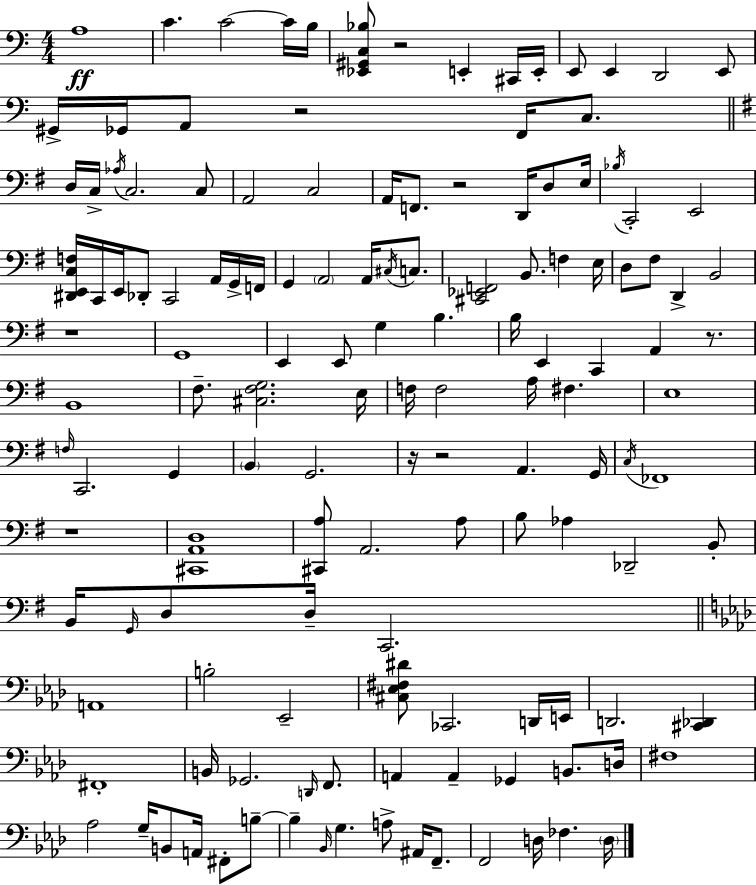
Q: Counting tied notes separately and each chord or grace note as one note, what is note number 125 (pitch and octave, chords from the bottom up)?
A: A#2